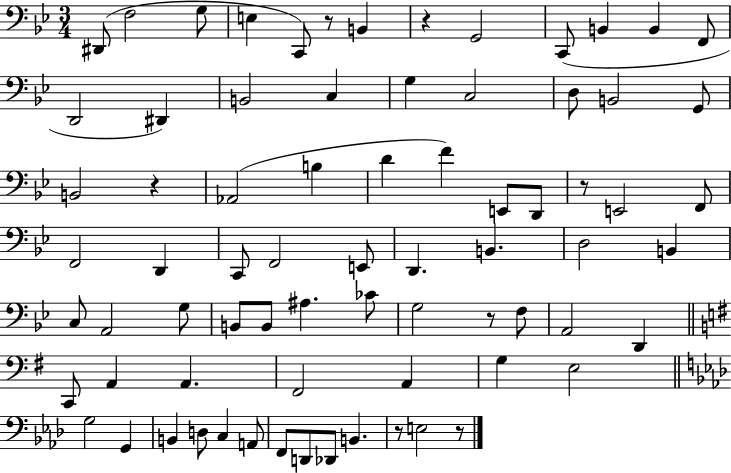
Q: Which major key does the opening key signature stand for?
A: Bb major